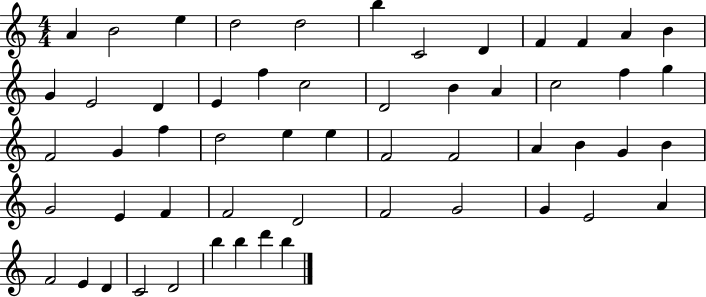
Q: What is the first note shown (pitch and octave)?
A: A4